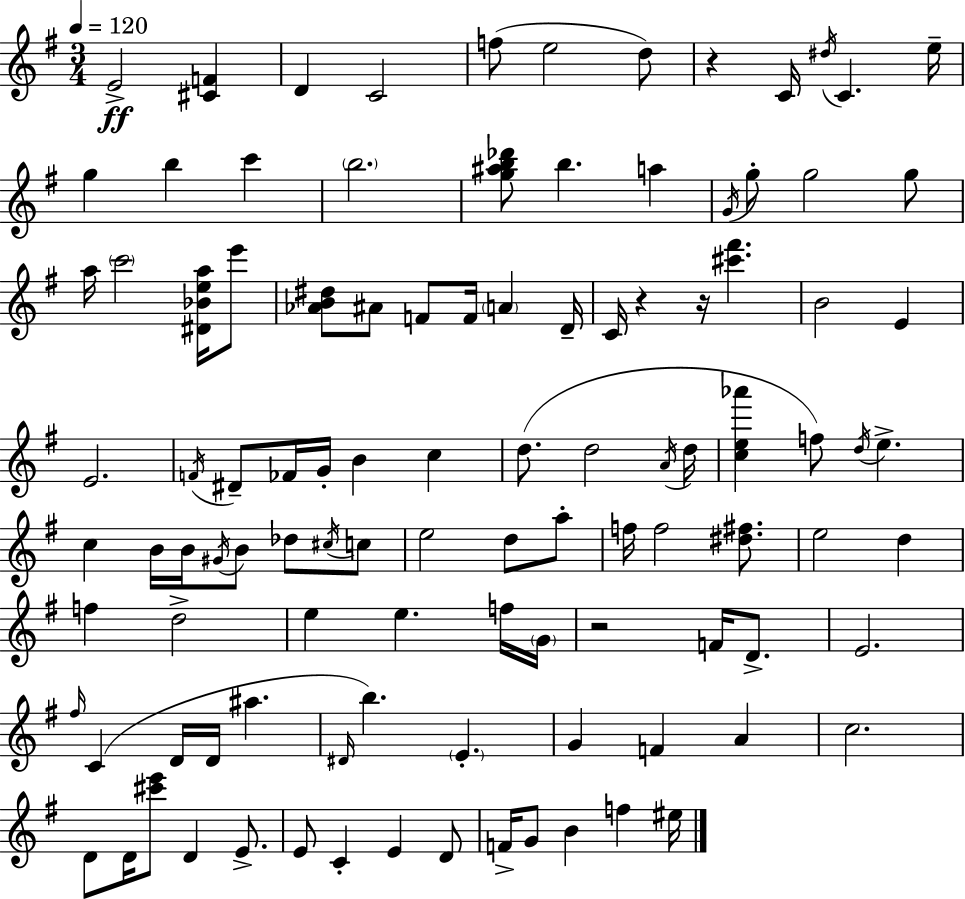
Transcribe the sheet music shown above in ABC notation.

X:1
T:
M:3/4
L:1/8
Q:1/4=120
K:G
!ff!!accent!E4 [^C=F]2 | D2 C4 | (=f e4 d) | z2 C/2 {/^d/2} C3 !tenuto!e/2 |
g2 b2 c'2 | b6 | [g^ab_d'] b3 =a2 | {/G/2} .g g4 g |
a/2 c'4 [^D_Bea]/2 e' | [_AB^d] ^A =F =F/2 =A2 !tenuto!=D/2 | C/2 z2 z/2 [^c'f']3 | B4 E2 |
E6 | {/=F/2} !tenuto!^D _F/2 .G/2 B2 c2 | (d3/2 d4 {/A/2} d/2 | [ce_a']2 =f) {/d/2} !accent!e3 |
c2 B/2 B/2 {/^G/2} B _d {/^c/2} =c | e4 d .a | =f/2 =f4 [^d^f]3/2 | e4 d2 |
=f2 !accent!d4 | e2 e3 =f/2 G/2 | z4 =F/2 !accent!D3/2 | E6 |
{f/2} (C2 D/2 D/2 ^a3 | {^D/2} b3) .E3 | G2 =F2 A2 | c6 |
D D/2 [^c'e'] D2 !accent!E3/2 | E .C2 E2 D | !accent!=F/2 G B2 =f2 ^e/2 |]